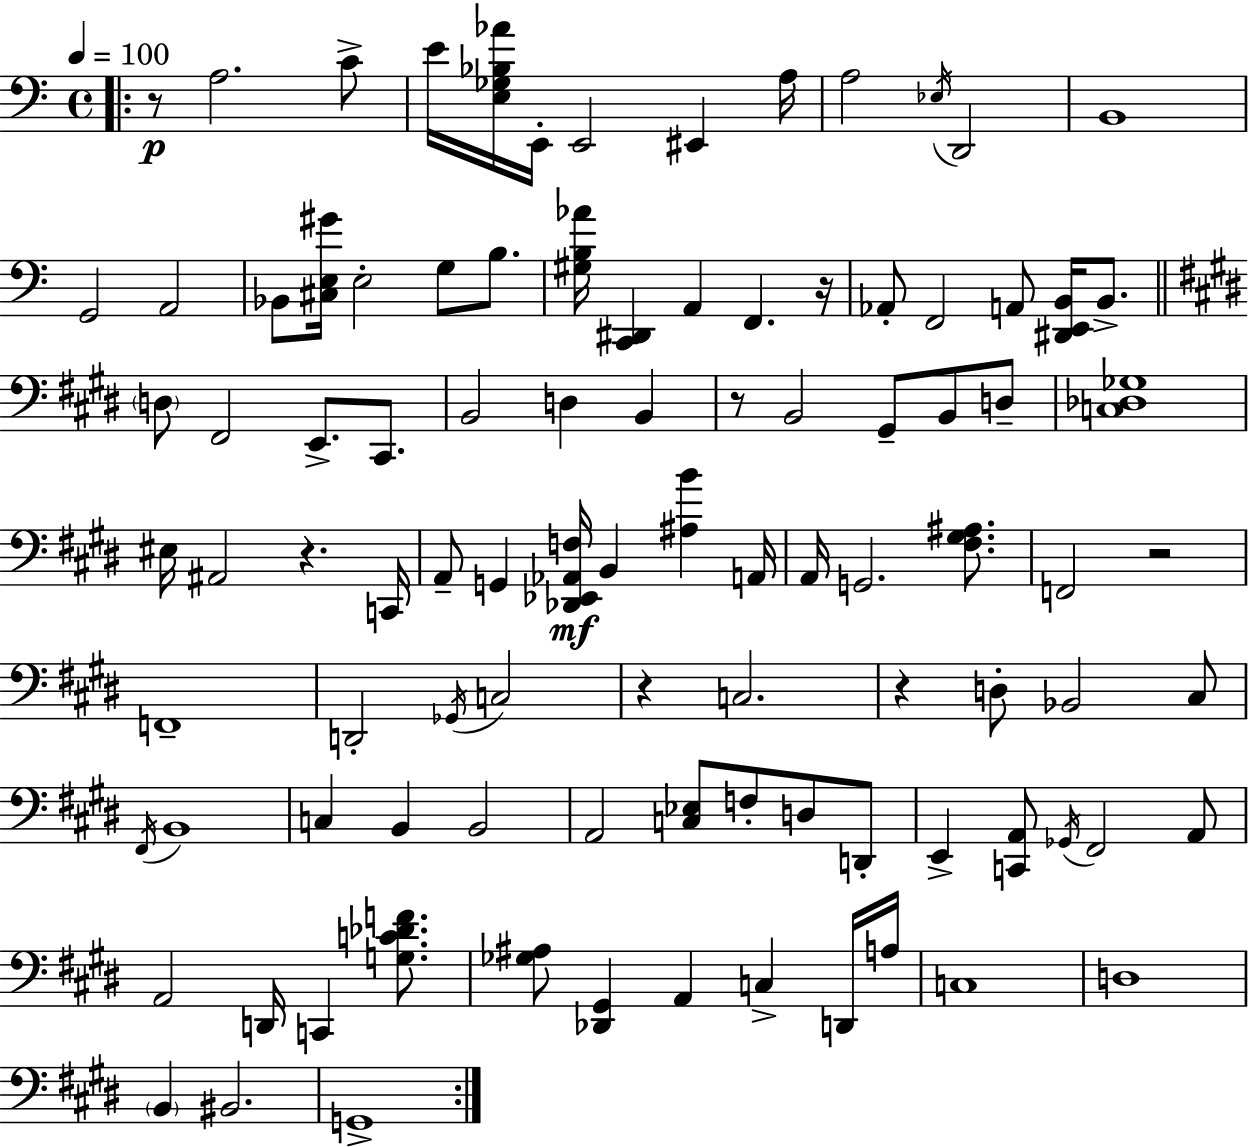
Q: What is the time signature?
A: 4/4